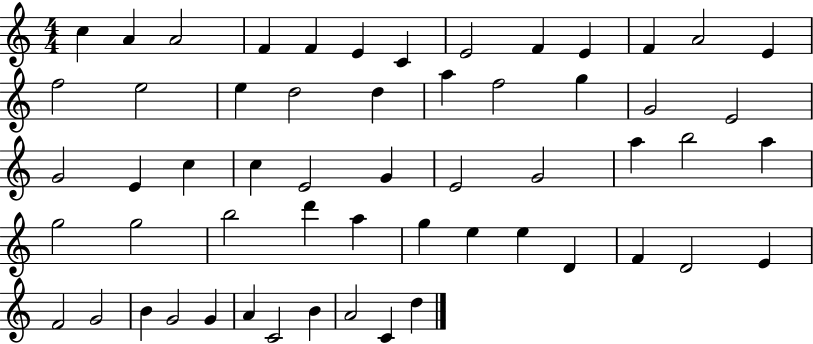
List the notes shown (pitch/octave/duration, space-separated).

C5/q A4/q A4/h F4/q F4/q E4/q C4/q E4/h F4/q E4/q F4/q A4/h E4/q F5/h E5/h E5/q D5/h D5/q A5/q F5/h G5/q G4/h E4/h G4/h E4/q C5/q C5/q E4/h G4/q E4/h G4/h A5/q B5/h A5/q G5/h G5/h B5/h D6/q A5/q G5/q E5/q E5/q D4/q F4/q D4/h E4/q F4/h G4/h B4/q G4/h G4/q A4/q C4/h B4/q A4/h C4/q D5/q